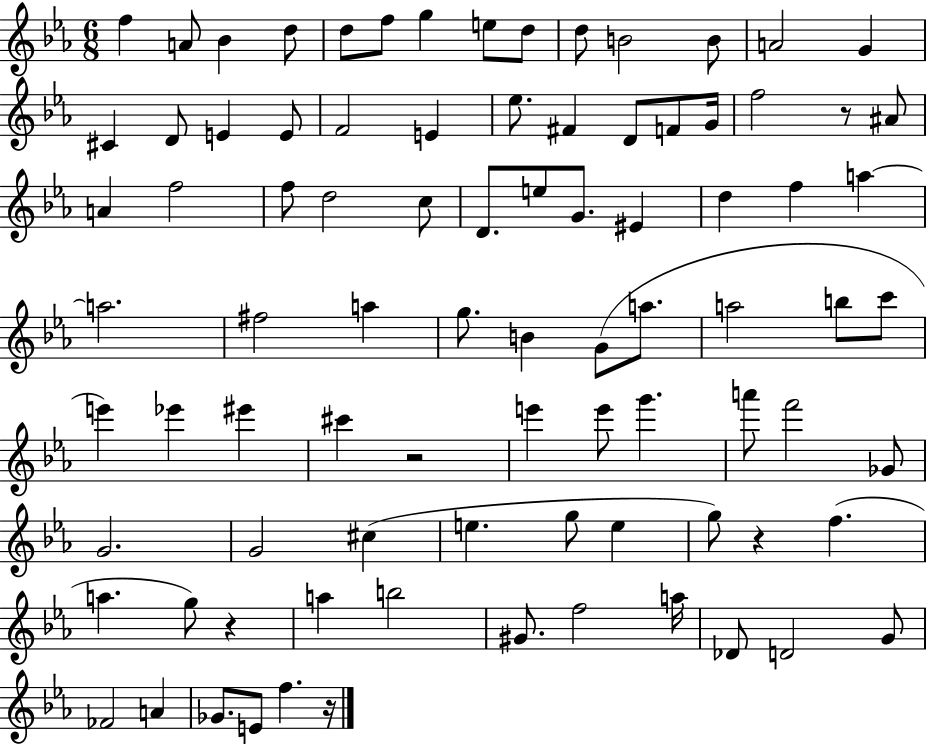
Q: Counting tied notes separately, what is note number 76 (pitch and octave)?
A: D4